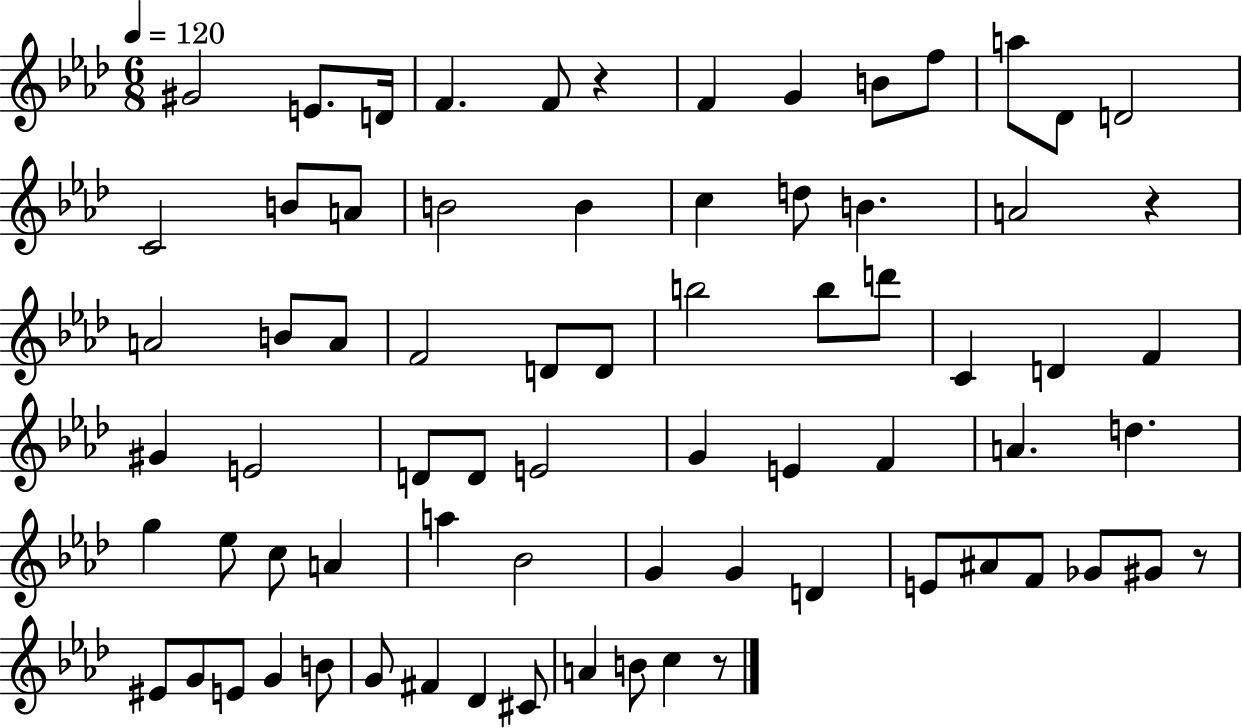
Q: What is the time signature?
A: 6/8